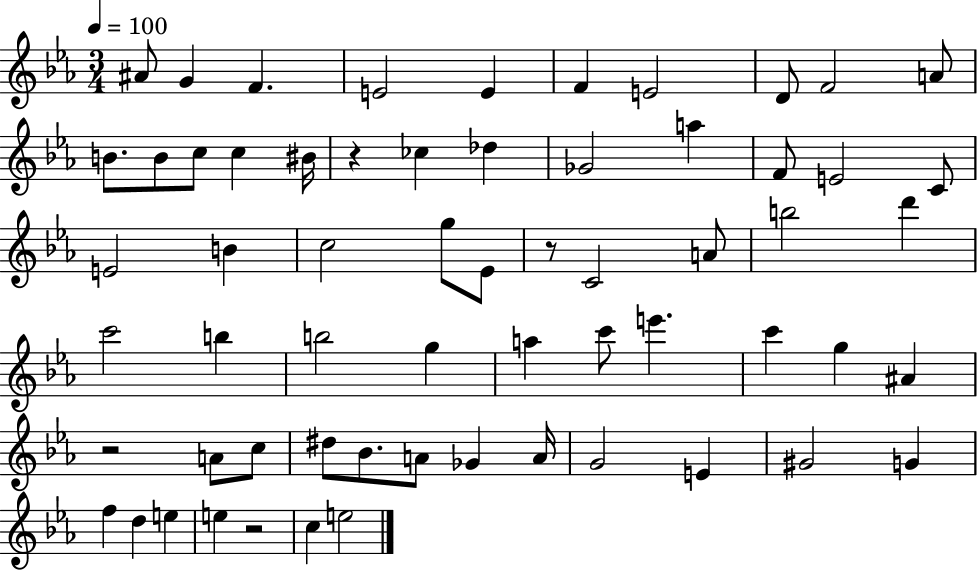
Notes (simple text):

A#4/e G4/q F4/q. E4/h E4/q F4/q E4/h D4/e F4/h A4/e B4/e. B4/e C5/e C5/q B#4/s R/q Cb5/q Db5/q Gb4/h A5/q F4/e E4/h C4/e E4/h B4/q C5/h G5/e Eb4/e R/e C4/h A4/e B5/h D6/q C6/h B5/q B5/h G5/q A5/q C6/e E6/q. C6/q G5/q A#4/q R/h A4/e C5/e D#5/e Bb4/e. A4/e Gb4/q A4/s G4/h E4/q G#4/h G4/q F5/q D5/q E5/q E5/q R/h C5/q E5/h